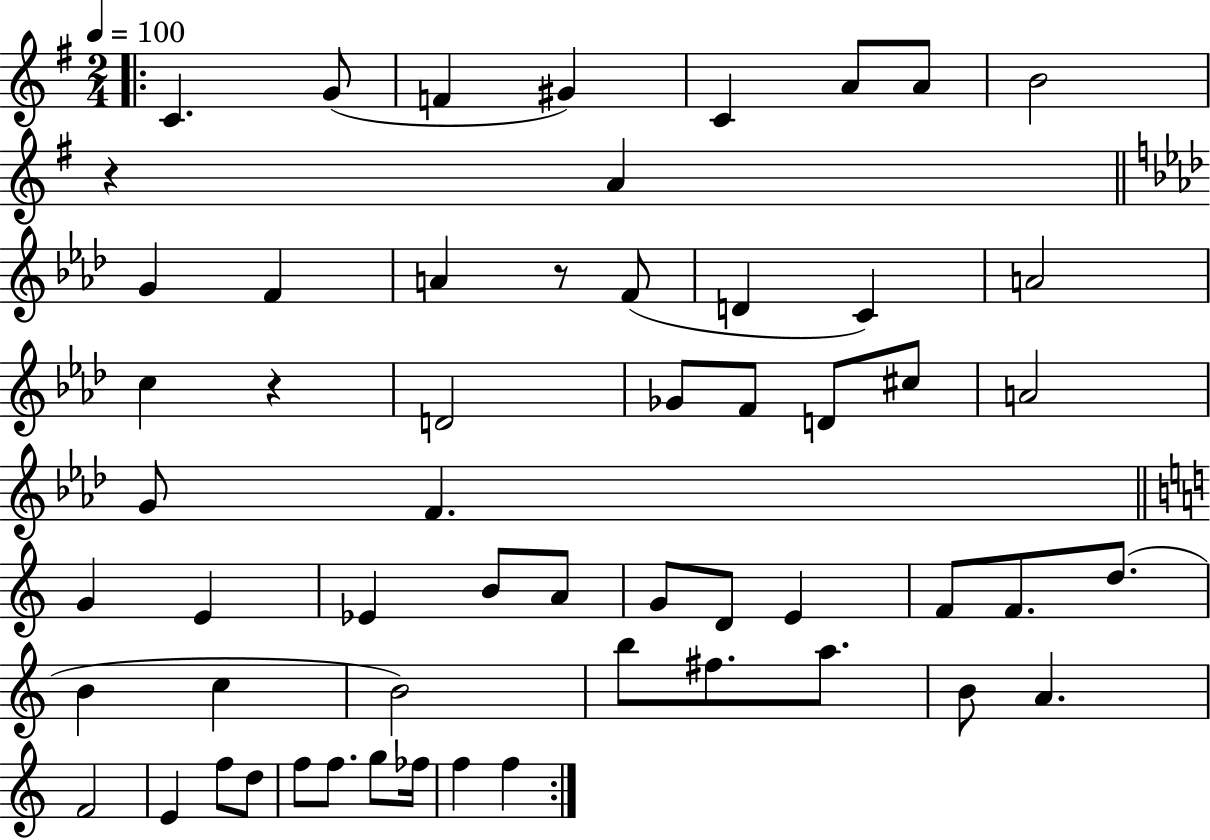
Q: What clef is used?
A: treble